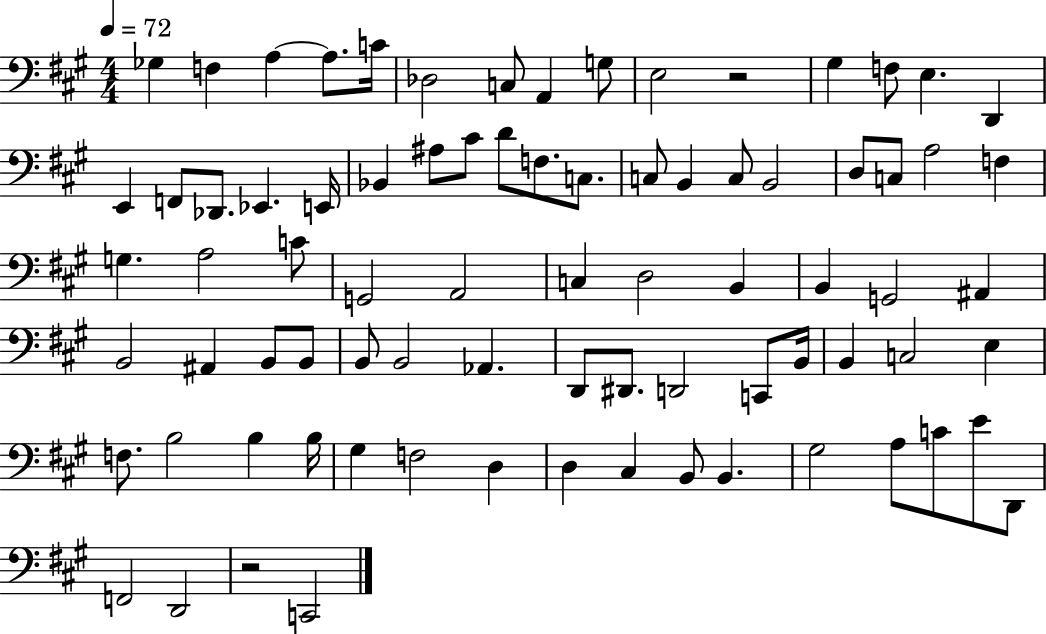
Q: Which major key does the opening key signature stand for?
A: A major